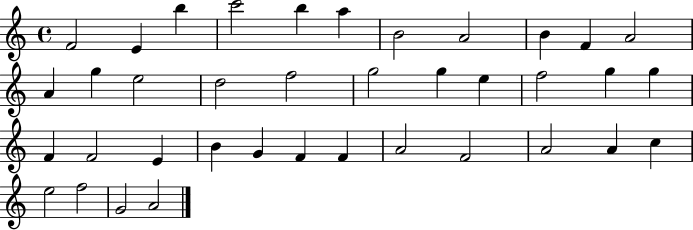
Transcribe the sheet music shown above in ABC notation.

X:1
T:
M:C
L:1/8
K:C
F4 E2 b2 | c'4 b2 a2 | B4 A4 | B2 F2 A4 |
A2 g2 e4 | d4 f4 | g4 g2 e2 | f4 g2 g2 |
F2 F4 E2 | B2 G2 F2 F2 | A4 F4 | A4 A2 c2 |
e4 f4 | G4 A4 |]